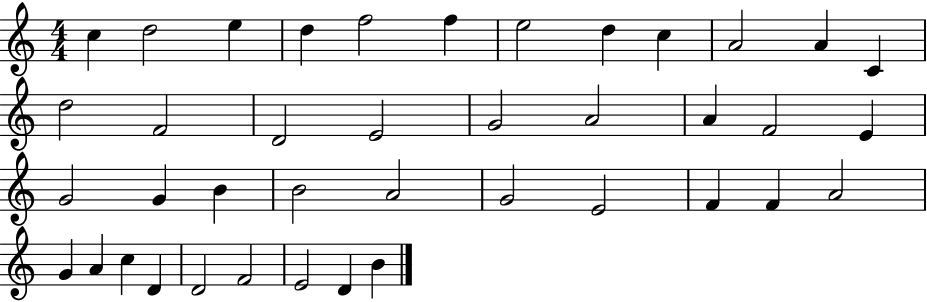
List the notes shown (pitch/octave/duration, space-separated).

C5/q D5/h E5/q D5/q F5/h F5/q E5/h D5/q C5/q A4/h A4/q C4/q D5/h F4/h D4/h E4/h G4/h A4/h A4/q F4/h E4/q G4/h G4/q B4/q B4/h A4/h G4/h E4/h F4/q F4/q A4/h G4/q A4/q C5/q D4/q D4/h F4/h E4/h D4/q B4/q